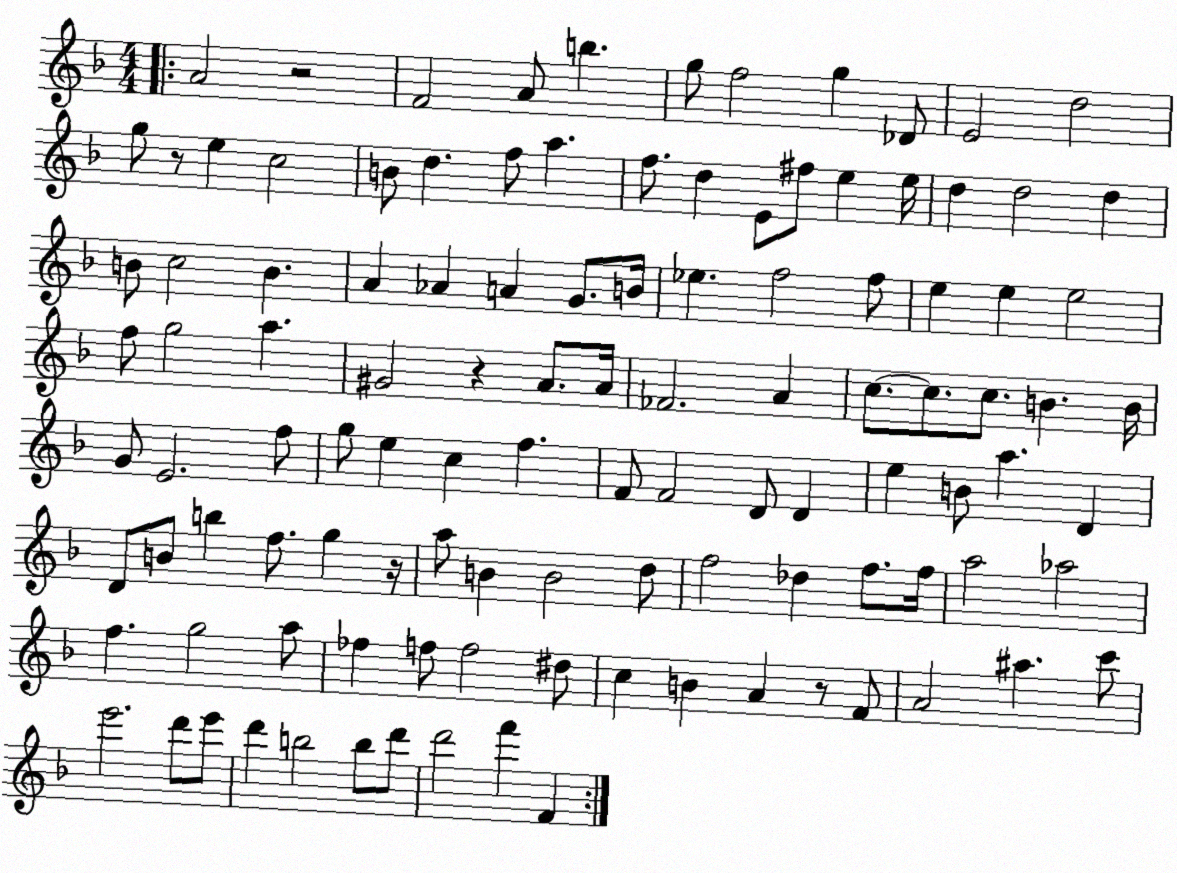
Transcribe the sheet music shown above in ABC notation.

X:1
T:
M:4/4
L:1/8
K:F
|: A4 z4 | F4 A =b3 | g f4 g2 _D | E4 d4 |
g z e2 c4 | =B d3 f a3 | f3/2 d2 E ^f e2 e/2 | d2 d4 d2 |
=B c4 =B3 | A2 _A2 =A2 G3/2 =B/2 | _e3 f4 f | e2 e2 e4 |
f g4 a3 | ^G4 z2 A3/2 A/2 | _F6 A2 | c3/2- c3/2 c3/2 =B3 =B/2 |
G E6 f | g e2 c2 f3 | F F4 D D2 | e2 =B a3 D2 |
D =B =b2 f3/2 g2 z/2 | a =B2 =B4 d | f4 _d2 f3/2 f/2 | a4 _a4 |
f3 g4 a | _f2 =f =f4 ^d | c2 =B2 A2 z F | A4 ^a3 c' |
e'6 d' e' | d'2 =b4 =b d' | d'4 f'2 F2 :|